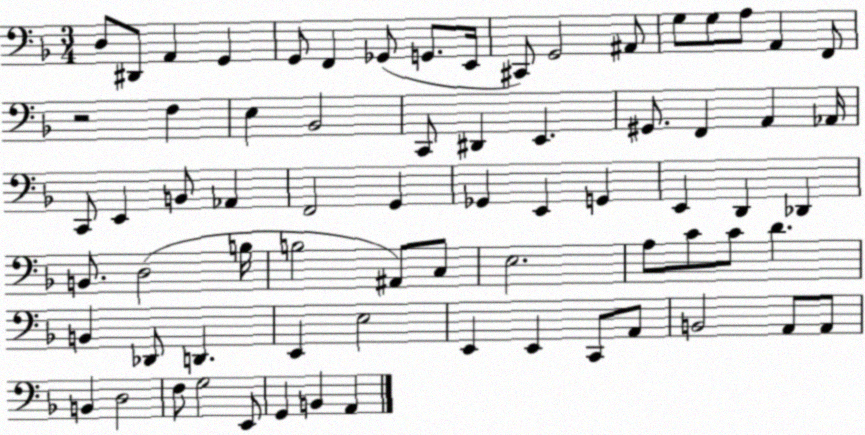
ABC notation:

X:1
T:
M:3/4
L:1/8
K:F clef=bass
D, ^D,, A,,2 G,,2 | G,, F,,2 (_G,, =G,,3/2 E,,/2 | ^C,,) G,,4 ^A,, | G, G, A, A,,2 F,, |
z4 F,2 | E,2 B,,4 | C,, ^D,,2 E,,3 | ^G,,3/2 F,,2 A,,2 _A,,/2 |
C,, E,,2 =B,, _A,,2 | F,,4 G,,2 | _G,,2 E,,2 =G,,2 | E,,2 D,,2 _D,,2 |
=B,,3/2 (D,4 =B,/2 | =B,4 ^A,,) C, | E,6 | A, C C D3 |
=B,,2 _D,, =D,,3 | E,,2 E,4 | E,,2 E,,2 C,, A,, | =B,,4 A,, A,, |
=B,,2 D,4 | F, G,4 E,, | G,,2 =B,,2 A,,2 |]